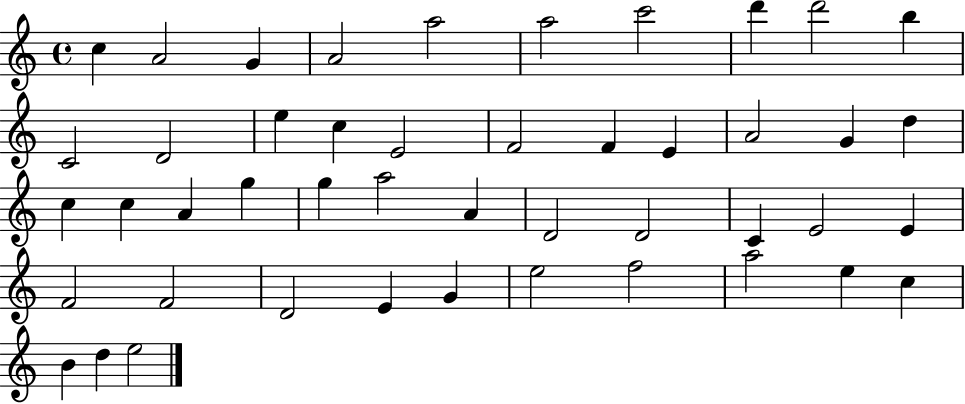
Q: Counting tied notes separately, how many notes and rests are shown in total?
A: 46